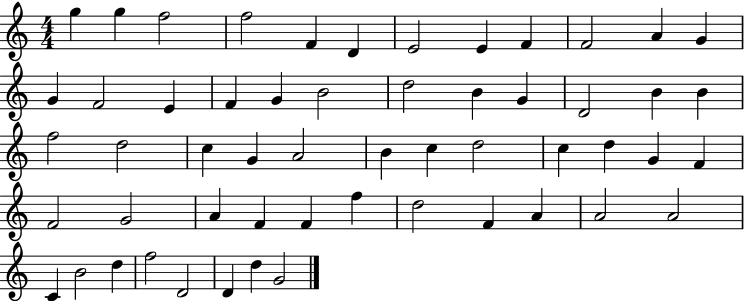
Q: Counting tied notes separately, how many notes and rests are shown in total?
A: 55